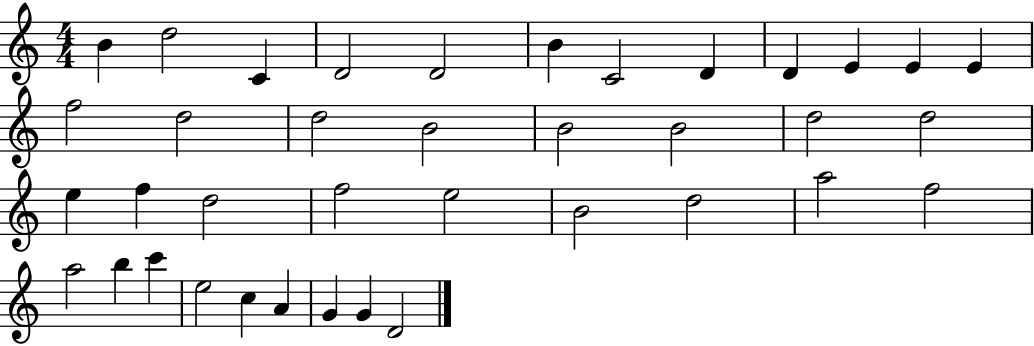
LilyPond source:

{
  \clef treble
  \numericTimeSignature
  \time 4/4
  \key c \major
  b'4 d''2 c'4 | d'2 d'2 | b'4 c'2 d'4 | d'4 e'4 e'4 e'4 | \break f''2 d''2 | d''2 b'2 | b'2 b'2 | d''2 d''2 | \break e''4 f''4 d''2 | f''2 e''2 | b'2 d''2 | a''2 f''2 | \break a''2 b''4 c'''4 | e''2 c''4 a'4 | g'4 g'4 d'2 | \bar "|."
}